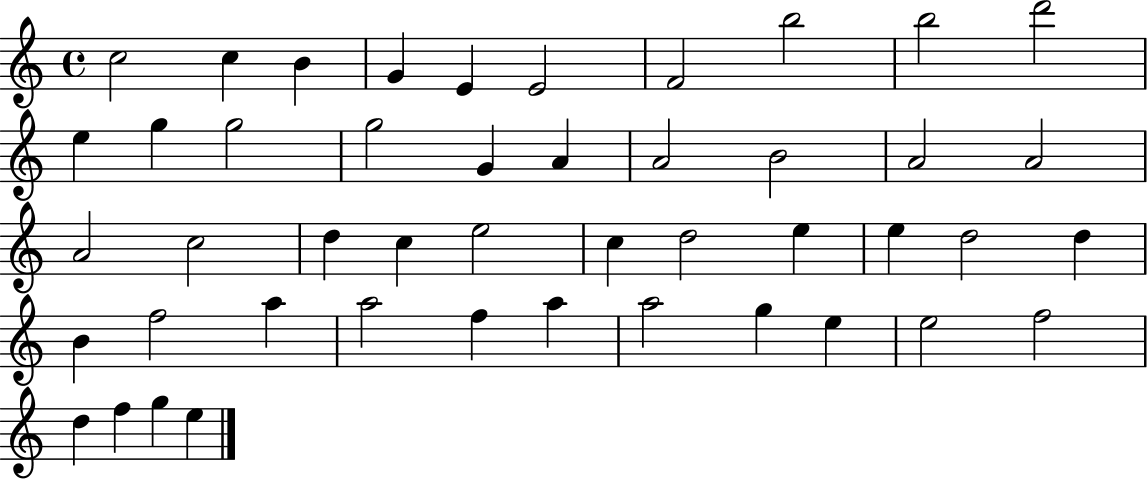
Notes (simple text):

C5/h C5/q B4/q G4/q E4/q E4/h F4/h B5/h B5/h D6/h E5/q G5/q G5/h G5/h G4/q A4/q A4/h B4/h A4/h A4/h A4/h C5/h D5/q C5/q E5/h C5/q D5/h E5/q E5/q D5/h D5/q B4/q F5/h A5/q A5/h F5/q A5/q A5/h G5/q E5/q E5/h F5/h D5/q F5/q G5/q E5/q